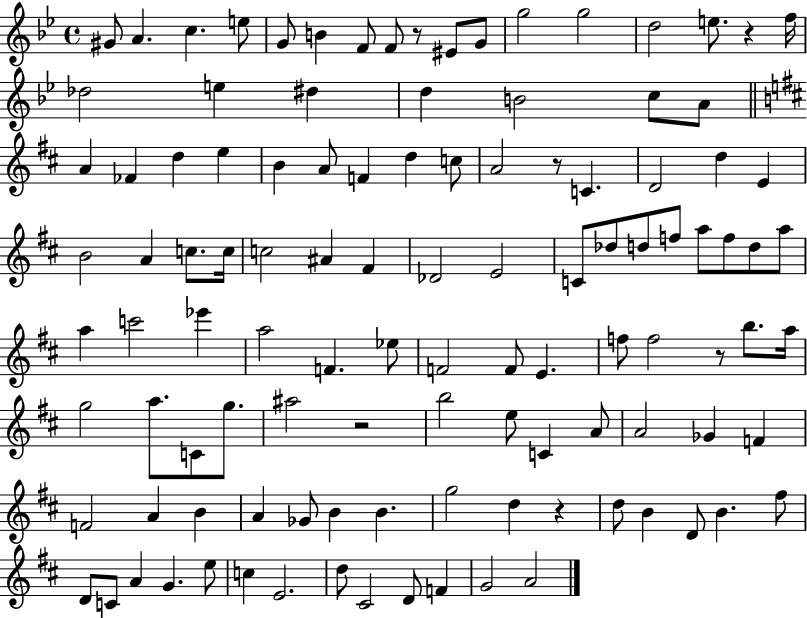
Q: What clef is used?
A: treble